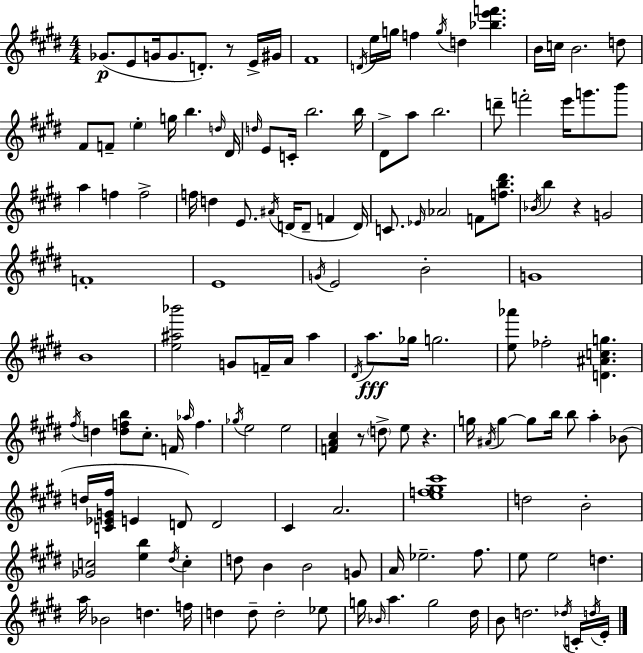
Gb4/e. E4/e G4/s G4/e. D4/e. R/e E4/s G#4/s F#4/w {D4/s} E5/s G5/s F5/q {G5/s} D5/q [Bb5,E6,F6]/q. B4/s C5/s B4/h. D5/e F#4/e F4/e E5/q G5/s B5/q. {D5/s} D#4/s {D5/s} E4/e C4/s B5/h. B5/s D#4/e A5/e B5/h. D6/e F6/h E6/s G6/e. B6/e A5/q F5/q F5/h F5/s D5/q E4/e. {A#4/s} D4/s D4/e F4/q D4/s C4/e. {Eb4/s} Ab4/h F4/e [F5,B5,D#6]/e. {Bb4/s} B5/q R/q G4/h F4/w E4/w {G4/s} E4/h B4/h G4/w B4/w [E5,A#5,Bb6]/h G4/e F4/s A4/s A#5/q {D#4/s} A5/e. Gb5/s G5/h. [E5,Ab6]/e Fb5/h [D4,A#4,C5,G5]/q. {F#5/s} D5/q [D5,F5,B5]/e C#5/e. F4/s {Ab5/s} F5/q. {Gb5/s} E5/h E5/h [F4,A4,C#5]/q R/e D5/e E5/e R/q. G5/s {A#4/s} G5/q G5/e B5/s B5/e A5/q Bb4/e D5/s [C4,Eb4,G4,F#5]/s E4/q D4/e D4/h C#4/q A4/h. [E5,F5,G#5,C#6]/w D5/h B4/h [Gb4,C5]/h [E5,B5]/q {D#5/s} C5/q D5/e B4/q B4/h G4/e A4/s Eb5/h. F#5/e. E5/e E5/h D5/q. A5/s Bb4/h D5/q. F5/s D5/q D5/e D5/h Eb5/e G5/s {Bb4/s} A5/q. G5/h D#5/s B4/e D5/h. {Db5/s} C4/s {D5/s} E4/s